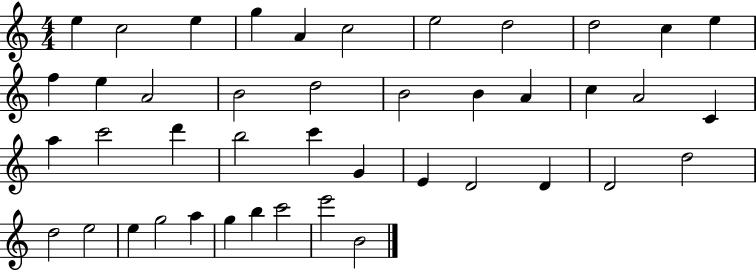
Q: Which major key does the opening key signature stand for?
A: C major